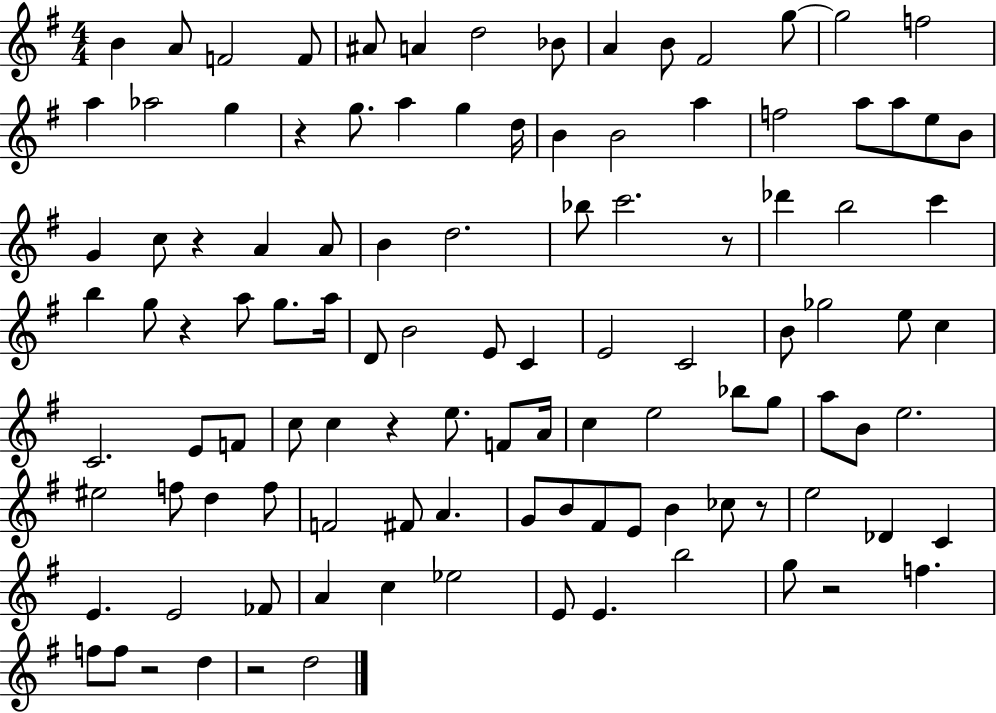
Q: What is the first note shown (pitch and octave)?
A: B4